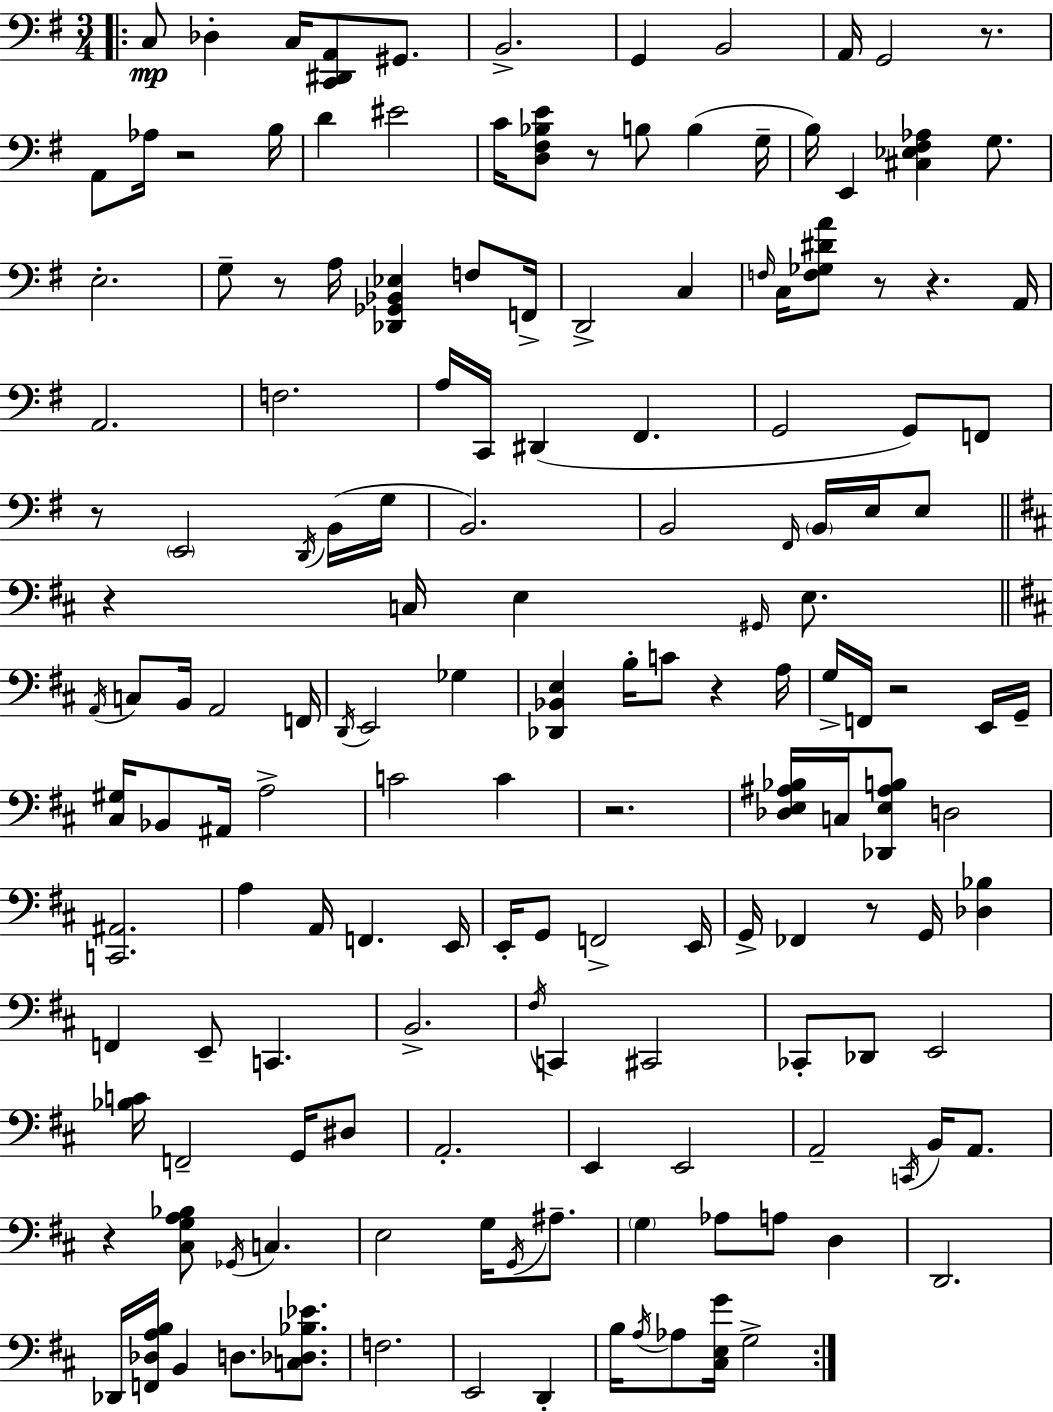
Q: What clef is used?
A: bass